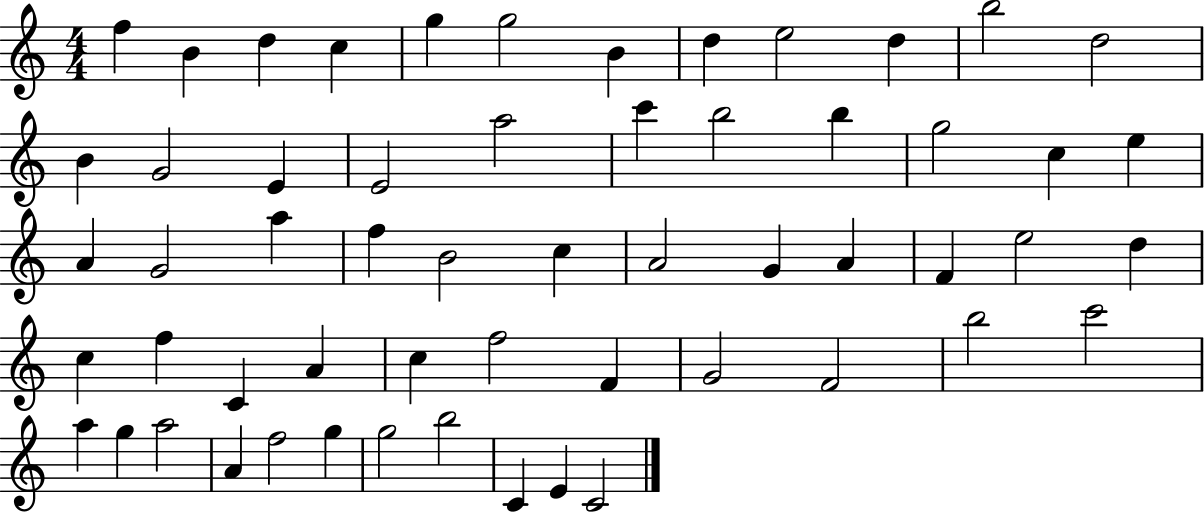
F5/q B4/q D5/q C5/q G5/q G5/h B4/q D5/q E5/h D5/q B5/h D5/h B4/q G4/h E4/q E4/h A5/h C6/q B5/h B5/q G5/h C5/q E5/q A4/q G4/h A5/q F5/q B4/h C5/q A4/h G4/q A4/q F4/q E5/h D5/q C5/q F5/q C4/q A4/q C5/q F5/h F4/q G4/h F4/h B5/h C6/h A5/q G5/q A5/h A4/q F5/h G5/q G5/h B5/h C4/q E4/q C4/h